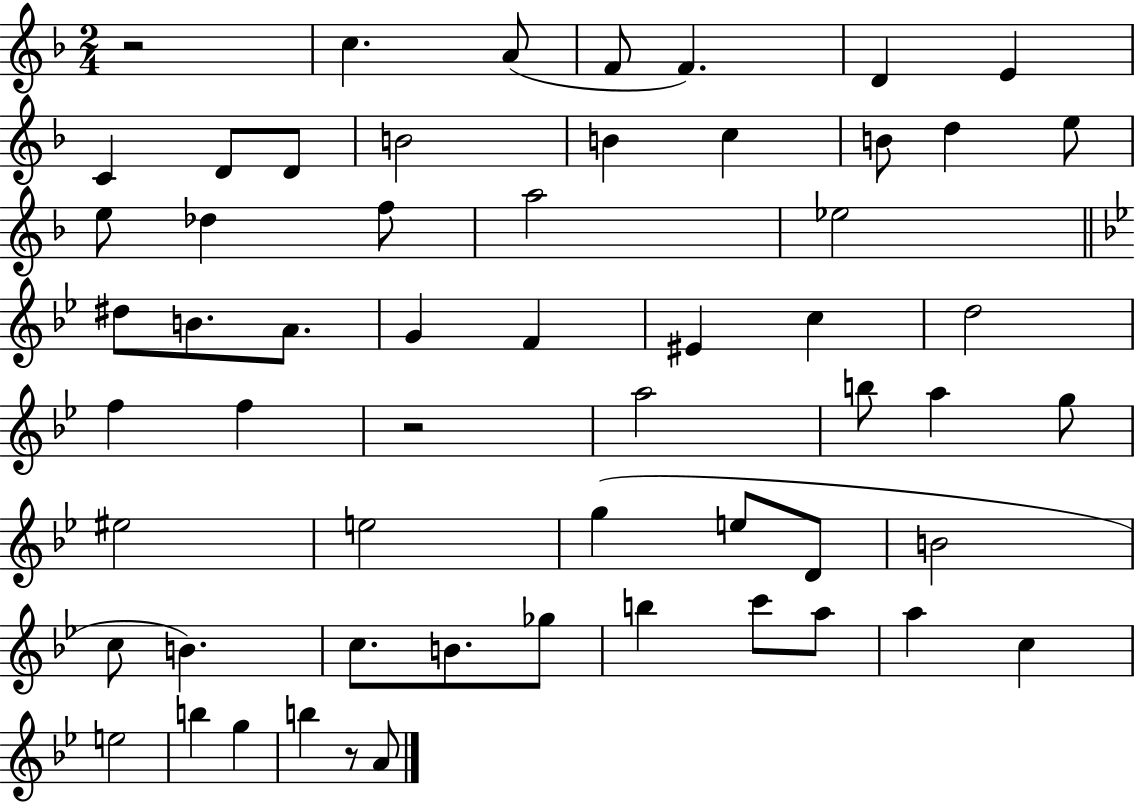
R/h C5/q. A4/e F4/e F4/q. D4/q E4/q C4/q D4/e D4/e B4/h B4/q C5/q B4/e D5/q E5/e E5/e Db5/q F5/e A5/h Eb5/h D#5/e B4/e. A4/e. G4/q F4/q E#4/q C5/q D5/h F5/q F5/q R/h A5/h B5/e A5/q G5/e E#5/h E5/h G5/q E5/e D4/e B4/h C5/e B4/q. C5/e. B4/e. Gb5/e B5/q C6/e A5/e A5/q C5/q E5/h B5/q G5/q B5/q R/e A4/e